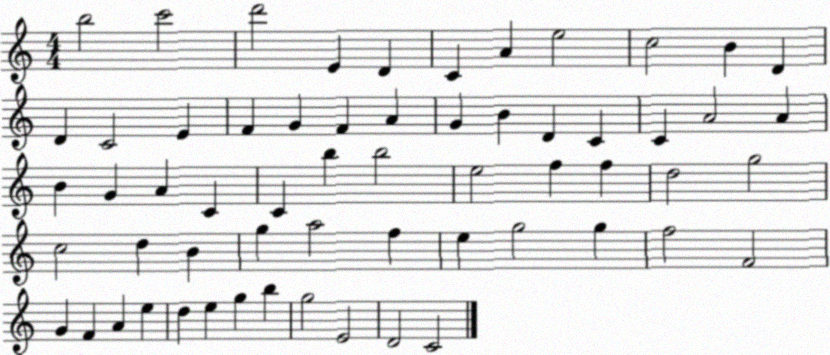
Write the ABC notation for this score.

X:1
T:
M:4/4
L:1/8
K:C
b4 c'4 | d'4 E2 D2 | C2 A2 e4 | c4 B2 D2 |
D2 C4 E2 | F2 G2 F2 A2 | G2 B2 D2 C2 | C2 A4 A2 |
B2 G2 A2 C2 | C2 b2 b4 | e4 f2 f2 | d4 g4 |
c4 d2 B2 | g2 a4 f2 | e2 g4 g2 | f4 F4 |
G2 F2 A2 e2 | d2 e2 g2 b2 | g4 E4 | D4 C4 |]